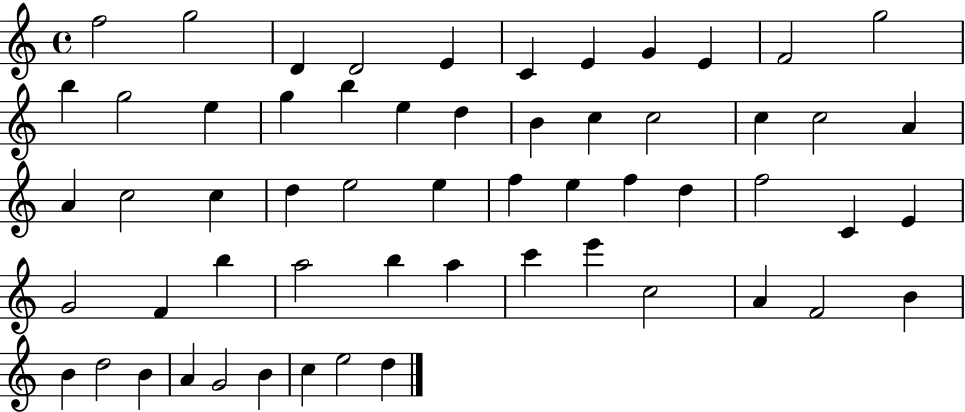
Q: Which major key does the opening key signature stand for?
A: C major